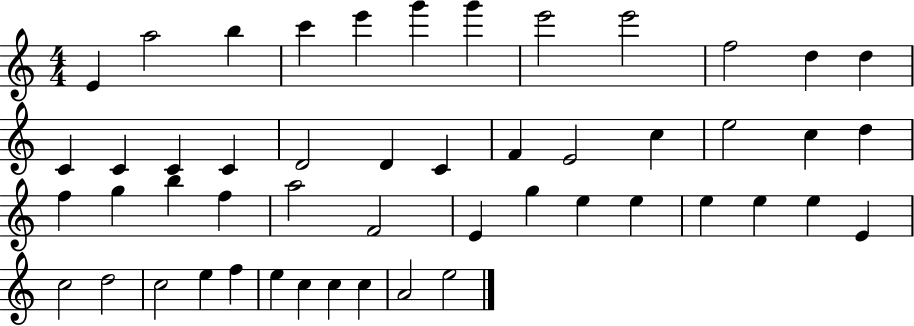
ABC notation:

X:1
T:
M:4/4
L:1/8
K:C
E2 a4 b2 | c'2 e'2 g'2 g'2 | e'4 e'4 | f4 d2 d2 |
C2 C2 C2 C2 | D4 D2 C2 | F2 E4 c2 | e4 c2 d2 |
f2 g2 b2 f2 | a4 F4 | E2 g2 e2 e2 | e2 e2 e2 E2 |
c4 d4 | c4 e2 f2 | e2 c2 c2 c2 | A4 e4 |]